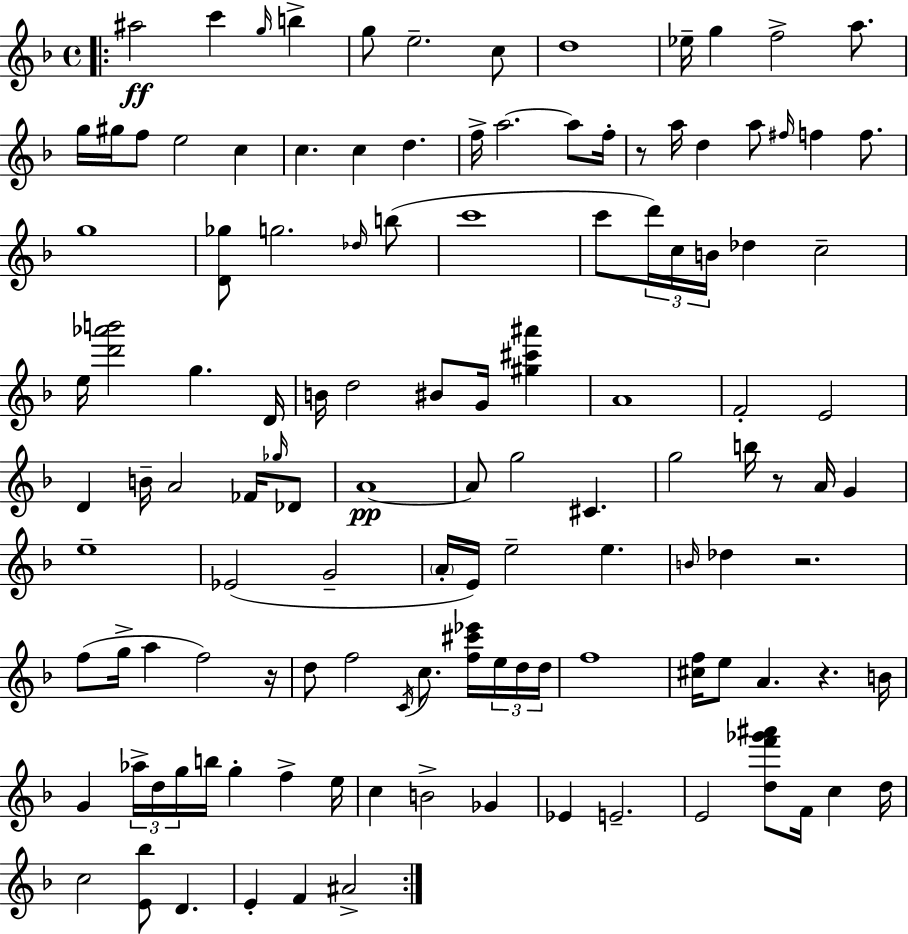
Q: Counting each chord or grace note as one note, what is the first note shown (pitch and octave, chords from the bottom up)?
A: A#5